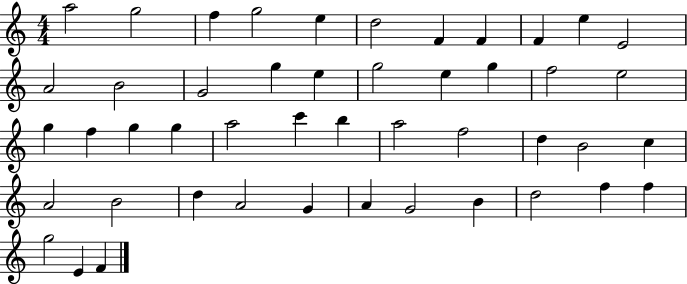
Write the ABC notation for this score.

X:1
T:
M:4/4
L:1/8
K:C
a4 g4 | f2 g4 e2 | d4 F2 F2 | F2 e2 E4 |
A4 B4 | G4 g2 e2 | g4 e2 g2 | f4 e4 |
g2 f2 g2 g2 | a4 c'2 b2 | a4 f4 | d2 B4 c2 |
A4 B4 | d2 A4 G2 | A2 G4 B2 | d4 f2 f2 |
g4 E2 F2 |]